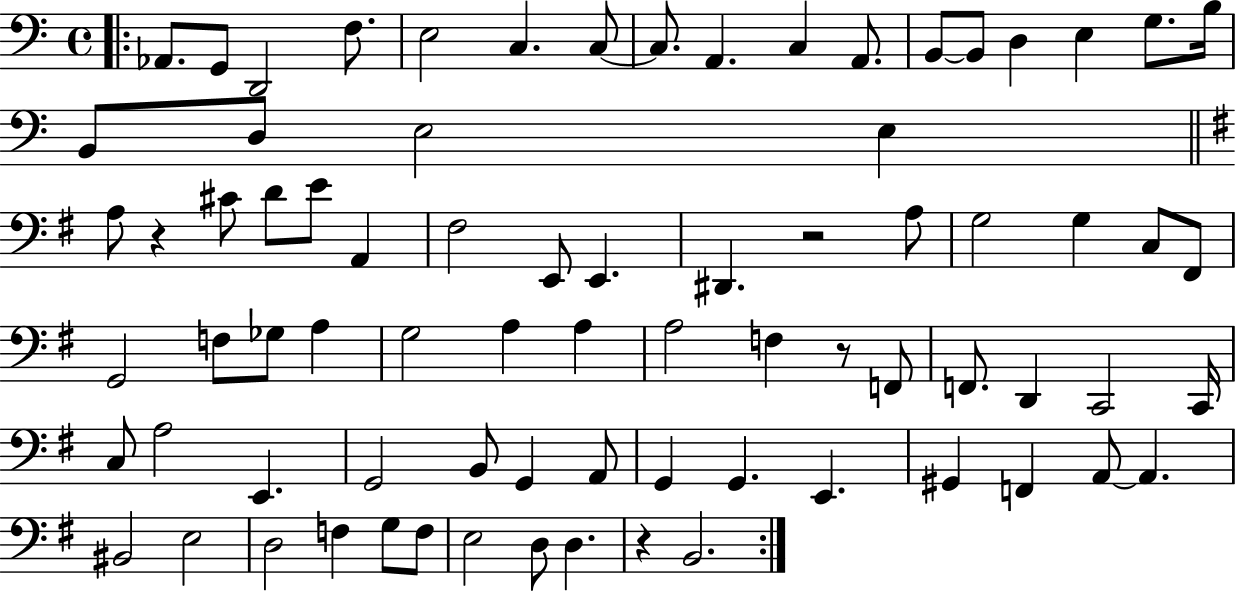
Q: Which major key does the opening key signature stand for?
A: C major